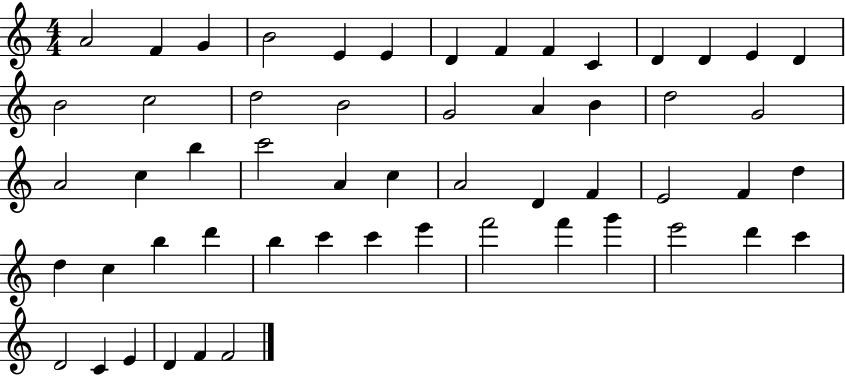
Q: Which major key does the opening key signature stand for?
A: C major